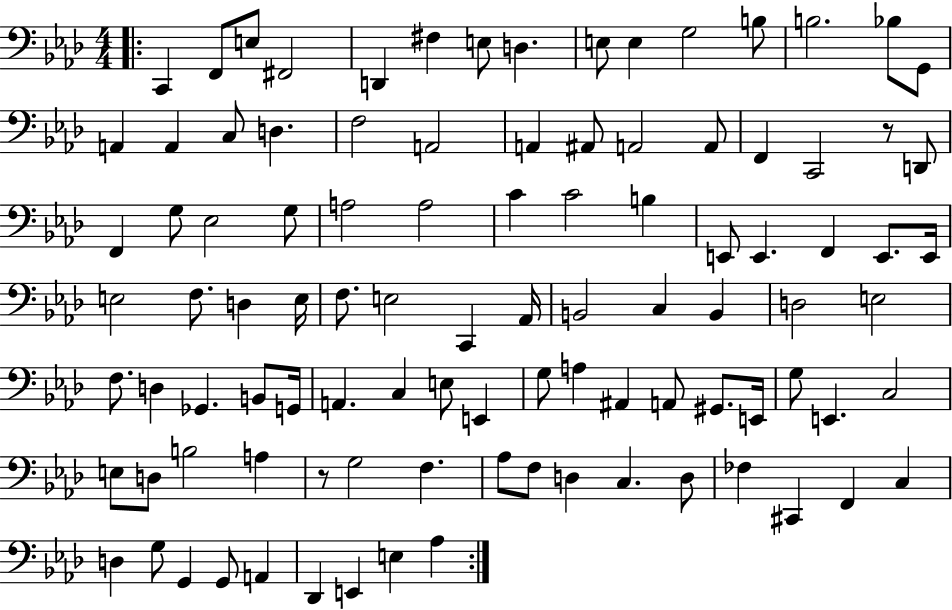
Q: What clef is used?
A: bass